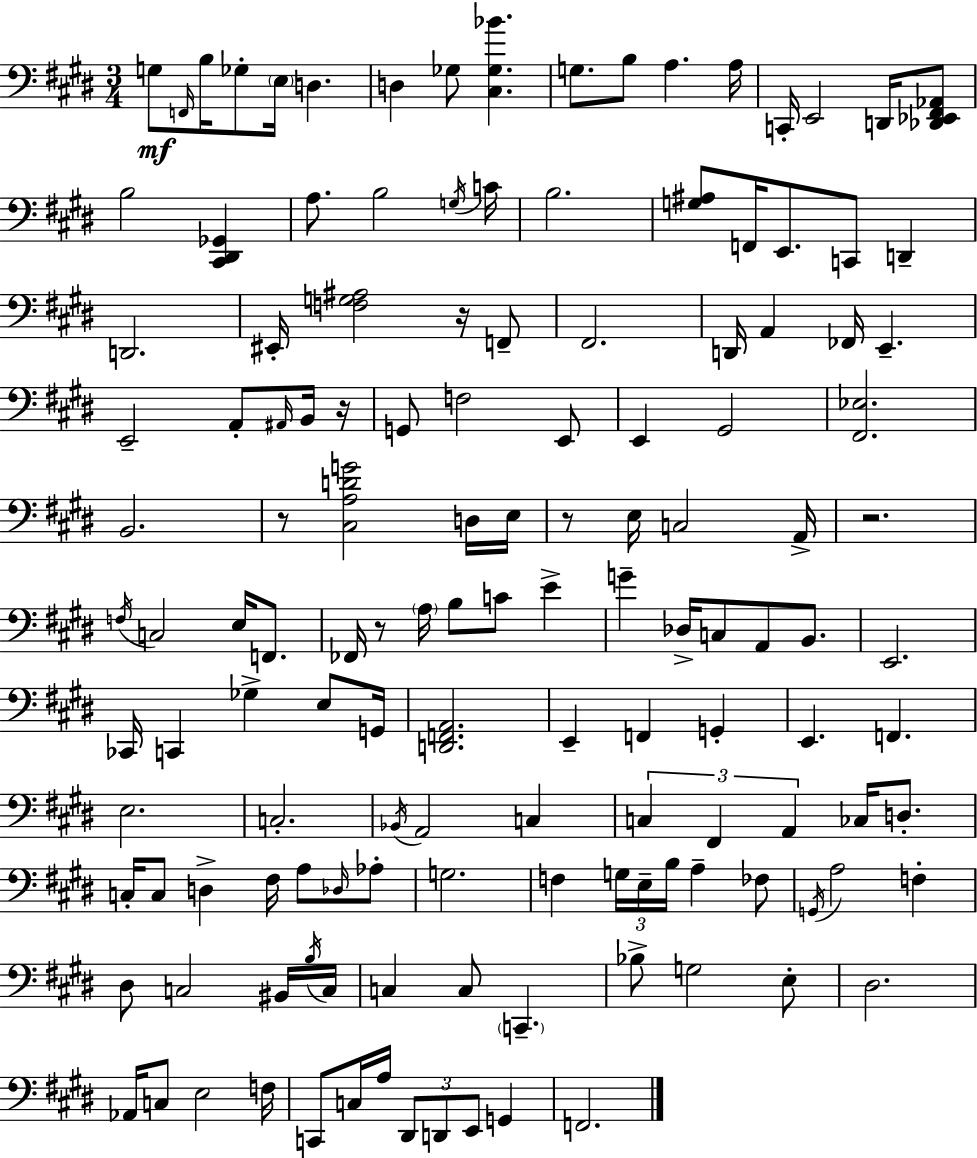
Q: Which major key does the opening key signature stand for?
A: E major